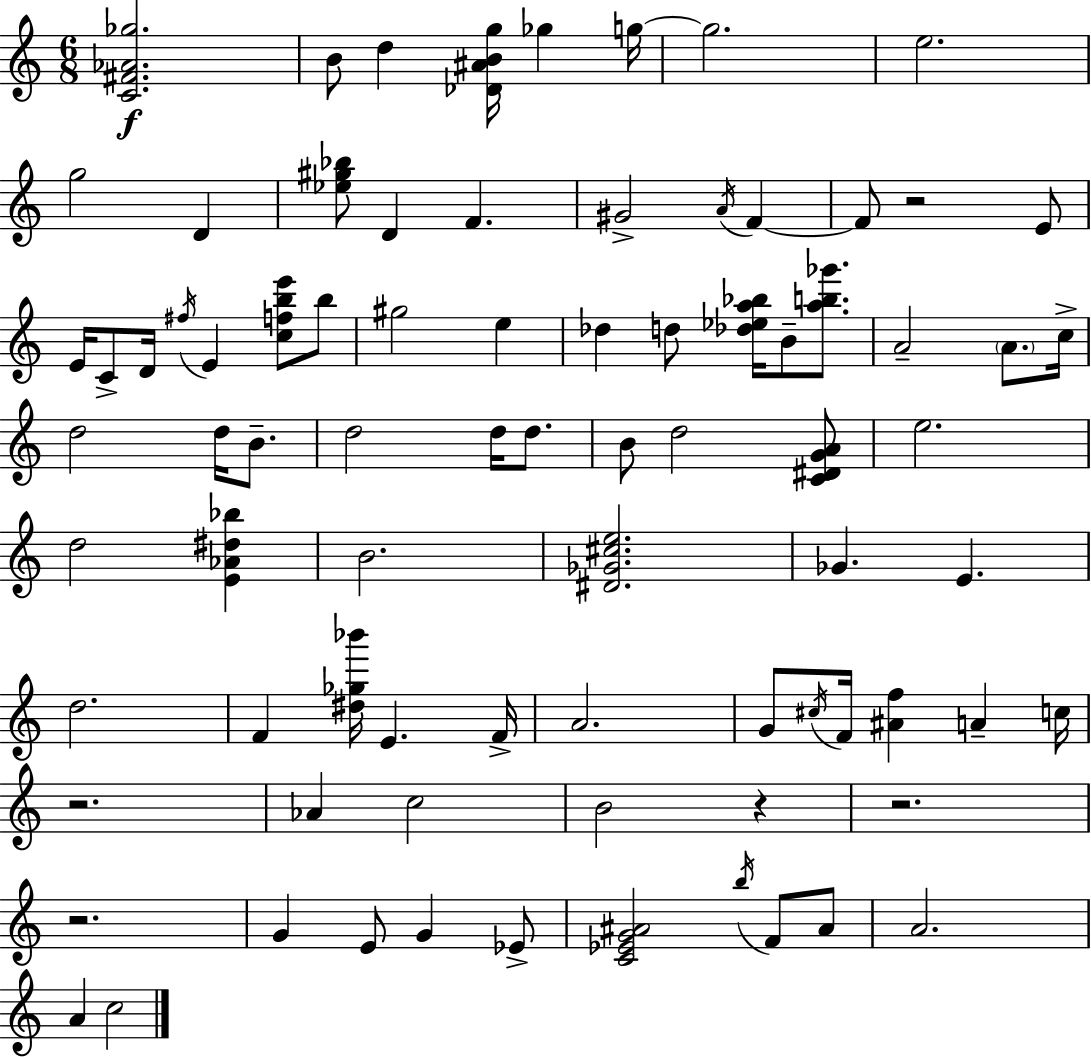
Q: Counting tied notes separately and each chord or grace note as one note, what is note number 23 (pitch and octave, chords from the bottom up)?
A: E4